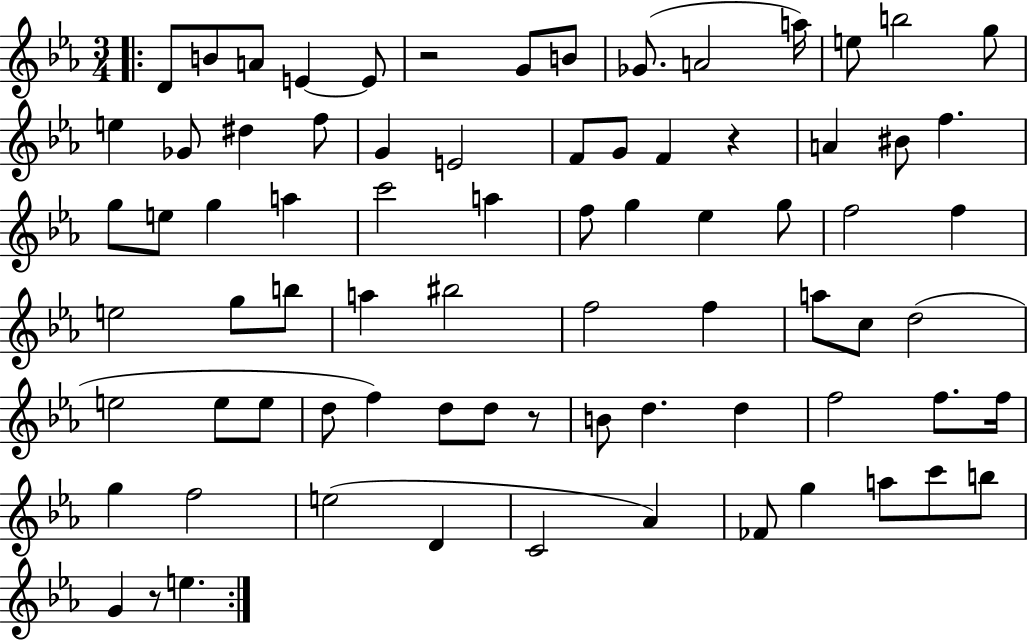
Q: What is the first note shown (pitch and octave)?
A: D4